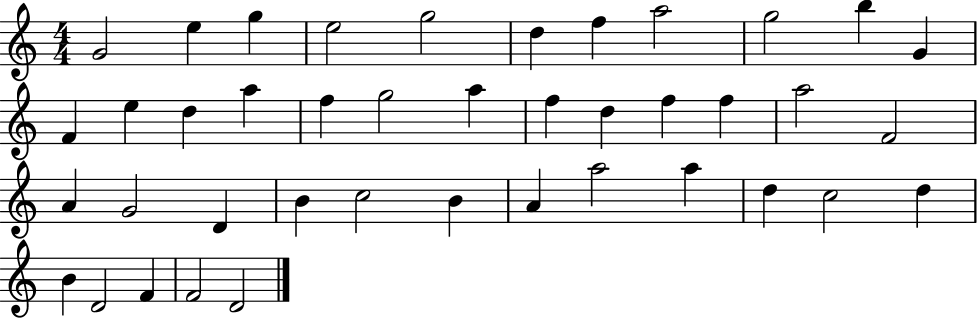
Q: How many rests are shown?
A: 0